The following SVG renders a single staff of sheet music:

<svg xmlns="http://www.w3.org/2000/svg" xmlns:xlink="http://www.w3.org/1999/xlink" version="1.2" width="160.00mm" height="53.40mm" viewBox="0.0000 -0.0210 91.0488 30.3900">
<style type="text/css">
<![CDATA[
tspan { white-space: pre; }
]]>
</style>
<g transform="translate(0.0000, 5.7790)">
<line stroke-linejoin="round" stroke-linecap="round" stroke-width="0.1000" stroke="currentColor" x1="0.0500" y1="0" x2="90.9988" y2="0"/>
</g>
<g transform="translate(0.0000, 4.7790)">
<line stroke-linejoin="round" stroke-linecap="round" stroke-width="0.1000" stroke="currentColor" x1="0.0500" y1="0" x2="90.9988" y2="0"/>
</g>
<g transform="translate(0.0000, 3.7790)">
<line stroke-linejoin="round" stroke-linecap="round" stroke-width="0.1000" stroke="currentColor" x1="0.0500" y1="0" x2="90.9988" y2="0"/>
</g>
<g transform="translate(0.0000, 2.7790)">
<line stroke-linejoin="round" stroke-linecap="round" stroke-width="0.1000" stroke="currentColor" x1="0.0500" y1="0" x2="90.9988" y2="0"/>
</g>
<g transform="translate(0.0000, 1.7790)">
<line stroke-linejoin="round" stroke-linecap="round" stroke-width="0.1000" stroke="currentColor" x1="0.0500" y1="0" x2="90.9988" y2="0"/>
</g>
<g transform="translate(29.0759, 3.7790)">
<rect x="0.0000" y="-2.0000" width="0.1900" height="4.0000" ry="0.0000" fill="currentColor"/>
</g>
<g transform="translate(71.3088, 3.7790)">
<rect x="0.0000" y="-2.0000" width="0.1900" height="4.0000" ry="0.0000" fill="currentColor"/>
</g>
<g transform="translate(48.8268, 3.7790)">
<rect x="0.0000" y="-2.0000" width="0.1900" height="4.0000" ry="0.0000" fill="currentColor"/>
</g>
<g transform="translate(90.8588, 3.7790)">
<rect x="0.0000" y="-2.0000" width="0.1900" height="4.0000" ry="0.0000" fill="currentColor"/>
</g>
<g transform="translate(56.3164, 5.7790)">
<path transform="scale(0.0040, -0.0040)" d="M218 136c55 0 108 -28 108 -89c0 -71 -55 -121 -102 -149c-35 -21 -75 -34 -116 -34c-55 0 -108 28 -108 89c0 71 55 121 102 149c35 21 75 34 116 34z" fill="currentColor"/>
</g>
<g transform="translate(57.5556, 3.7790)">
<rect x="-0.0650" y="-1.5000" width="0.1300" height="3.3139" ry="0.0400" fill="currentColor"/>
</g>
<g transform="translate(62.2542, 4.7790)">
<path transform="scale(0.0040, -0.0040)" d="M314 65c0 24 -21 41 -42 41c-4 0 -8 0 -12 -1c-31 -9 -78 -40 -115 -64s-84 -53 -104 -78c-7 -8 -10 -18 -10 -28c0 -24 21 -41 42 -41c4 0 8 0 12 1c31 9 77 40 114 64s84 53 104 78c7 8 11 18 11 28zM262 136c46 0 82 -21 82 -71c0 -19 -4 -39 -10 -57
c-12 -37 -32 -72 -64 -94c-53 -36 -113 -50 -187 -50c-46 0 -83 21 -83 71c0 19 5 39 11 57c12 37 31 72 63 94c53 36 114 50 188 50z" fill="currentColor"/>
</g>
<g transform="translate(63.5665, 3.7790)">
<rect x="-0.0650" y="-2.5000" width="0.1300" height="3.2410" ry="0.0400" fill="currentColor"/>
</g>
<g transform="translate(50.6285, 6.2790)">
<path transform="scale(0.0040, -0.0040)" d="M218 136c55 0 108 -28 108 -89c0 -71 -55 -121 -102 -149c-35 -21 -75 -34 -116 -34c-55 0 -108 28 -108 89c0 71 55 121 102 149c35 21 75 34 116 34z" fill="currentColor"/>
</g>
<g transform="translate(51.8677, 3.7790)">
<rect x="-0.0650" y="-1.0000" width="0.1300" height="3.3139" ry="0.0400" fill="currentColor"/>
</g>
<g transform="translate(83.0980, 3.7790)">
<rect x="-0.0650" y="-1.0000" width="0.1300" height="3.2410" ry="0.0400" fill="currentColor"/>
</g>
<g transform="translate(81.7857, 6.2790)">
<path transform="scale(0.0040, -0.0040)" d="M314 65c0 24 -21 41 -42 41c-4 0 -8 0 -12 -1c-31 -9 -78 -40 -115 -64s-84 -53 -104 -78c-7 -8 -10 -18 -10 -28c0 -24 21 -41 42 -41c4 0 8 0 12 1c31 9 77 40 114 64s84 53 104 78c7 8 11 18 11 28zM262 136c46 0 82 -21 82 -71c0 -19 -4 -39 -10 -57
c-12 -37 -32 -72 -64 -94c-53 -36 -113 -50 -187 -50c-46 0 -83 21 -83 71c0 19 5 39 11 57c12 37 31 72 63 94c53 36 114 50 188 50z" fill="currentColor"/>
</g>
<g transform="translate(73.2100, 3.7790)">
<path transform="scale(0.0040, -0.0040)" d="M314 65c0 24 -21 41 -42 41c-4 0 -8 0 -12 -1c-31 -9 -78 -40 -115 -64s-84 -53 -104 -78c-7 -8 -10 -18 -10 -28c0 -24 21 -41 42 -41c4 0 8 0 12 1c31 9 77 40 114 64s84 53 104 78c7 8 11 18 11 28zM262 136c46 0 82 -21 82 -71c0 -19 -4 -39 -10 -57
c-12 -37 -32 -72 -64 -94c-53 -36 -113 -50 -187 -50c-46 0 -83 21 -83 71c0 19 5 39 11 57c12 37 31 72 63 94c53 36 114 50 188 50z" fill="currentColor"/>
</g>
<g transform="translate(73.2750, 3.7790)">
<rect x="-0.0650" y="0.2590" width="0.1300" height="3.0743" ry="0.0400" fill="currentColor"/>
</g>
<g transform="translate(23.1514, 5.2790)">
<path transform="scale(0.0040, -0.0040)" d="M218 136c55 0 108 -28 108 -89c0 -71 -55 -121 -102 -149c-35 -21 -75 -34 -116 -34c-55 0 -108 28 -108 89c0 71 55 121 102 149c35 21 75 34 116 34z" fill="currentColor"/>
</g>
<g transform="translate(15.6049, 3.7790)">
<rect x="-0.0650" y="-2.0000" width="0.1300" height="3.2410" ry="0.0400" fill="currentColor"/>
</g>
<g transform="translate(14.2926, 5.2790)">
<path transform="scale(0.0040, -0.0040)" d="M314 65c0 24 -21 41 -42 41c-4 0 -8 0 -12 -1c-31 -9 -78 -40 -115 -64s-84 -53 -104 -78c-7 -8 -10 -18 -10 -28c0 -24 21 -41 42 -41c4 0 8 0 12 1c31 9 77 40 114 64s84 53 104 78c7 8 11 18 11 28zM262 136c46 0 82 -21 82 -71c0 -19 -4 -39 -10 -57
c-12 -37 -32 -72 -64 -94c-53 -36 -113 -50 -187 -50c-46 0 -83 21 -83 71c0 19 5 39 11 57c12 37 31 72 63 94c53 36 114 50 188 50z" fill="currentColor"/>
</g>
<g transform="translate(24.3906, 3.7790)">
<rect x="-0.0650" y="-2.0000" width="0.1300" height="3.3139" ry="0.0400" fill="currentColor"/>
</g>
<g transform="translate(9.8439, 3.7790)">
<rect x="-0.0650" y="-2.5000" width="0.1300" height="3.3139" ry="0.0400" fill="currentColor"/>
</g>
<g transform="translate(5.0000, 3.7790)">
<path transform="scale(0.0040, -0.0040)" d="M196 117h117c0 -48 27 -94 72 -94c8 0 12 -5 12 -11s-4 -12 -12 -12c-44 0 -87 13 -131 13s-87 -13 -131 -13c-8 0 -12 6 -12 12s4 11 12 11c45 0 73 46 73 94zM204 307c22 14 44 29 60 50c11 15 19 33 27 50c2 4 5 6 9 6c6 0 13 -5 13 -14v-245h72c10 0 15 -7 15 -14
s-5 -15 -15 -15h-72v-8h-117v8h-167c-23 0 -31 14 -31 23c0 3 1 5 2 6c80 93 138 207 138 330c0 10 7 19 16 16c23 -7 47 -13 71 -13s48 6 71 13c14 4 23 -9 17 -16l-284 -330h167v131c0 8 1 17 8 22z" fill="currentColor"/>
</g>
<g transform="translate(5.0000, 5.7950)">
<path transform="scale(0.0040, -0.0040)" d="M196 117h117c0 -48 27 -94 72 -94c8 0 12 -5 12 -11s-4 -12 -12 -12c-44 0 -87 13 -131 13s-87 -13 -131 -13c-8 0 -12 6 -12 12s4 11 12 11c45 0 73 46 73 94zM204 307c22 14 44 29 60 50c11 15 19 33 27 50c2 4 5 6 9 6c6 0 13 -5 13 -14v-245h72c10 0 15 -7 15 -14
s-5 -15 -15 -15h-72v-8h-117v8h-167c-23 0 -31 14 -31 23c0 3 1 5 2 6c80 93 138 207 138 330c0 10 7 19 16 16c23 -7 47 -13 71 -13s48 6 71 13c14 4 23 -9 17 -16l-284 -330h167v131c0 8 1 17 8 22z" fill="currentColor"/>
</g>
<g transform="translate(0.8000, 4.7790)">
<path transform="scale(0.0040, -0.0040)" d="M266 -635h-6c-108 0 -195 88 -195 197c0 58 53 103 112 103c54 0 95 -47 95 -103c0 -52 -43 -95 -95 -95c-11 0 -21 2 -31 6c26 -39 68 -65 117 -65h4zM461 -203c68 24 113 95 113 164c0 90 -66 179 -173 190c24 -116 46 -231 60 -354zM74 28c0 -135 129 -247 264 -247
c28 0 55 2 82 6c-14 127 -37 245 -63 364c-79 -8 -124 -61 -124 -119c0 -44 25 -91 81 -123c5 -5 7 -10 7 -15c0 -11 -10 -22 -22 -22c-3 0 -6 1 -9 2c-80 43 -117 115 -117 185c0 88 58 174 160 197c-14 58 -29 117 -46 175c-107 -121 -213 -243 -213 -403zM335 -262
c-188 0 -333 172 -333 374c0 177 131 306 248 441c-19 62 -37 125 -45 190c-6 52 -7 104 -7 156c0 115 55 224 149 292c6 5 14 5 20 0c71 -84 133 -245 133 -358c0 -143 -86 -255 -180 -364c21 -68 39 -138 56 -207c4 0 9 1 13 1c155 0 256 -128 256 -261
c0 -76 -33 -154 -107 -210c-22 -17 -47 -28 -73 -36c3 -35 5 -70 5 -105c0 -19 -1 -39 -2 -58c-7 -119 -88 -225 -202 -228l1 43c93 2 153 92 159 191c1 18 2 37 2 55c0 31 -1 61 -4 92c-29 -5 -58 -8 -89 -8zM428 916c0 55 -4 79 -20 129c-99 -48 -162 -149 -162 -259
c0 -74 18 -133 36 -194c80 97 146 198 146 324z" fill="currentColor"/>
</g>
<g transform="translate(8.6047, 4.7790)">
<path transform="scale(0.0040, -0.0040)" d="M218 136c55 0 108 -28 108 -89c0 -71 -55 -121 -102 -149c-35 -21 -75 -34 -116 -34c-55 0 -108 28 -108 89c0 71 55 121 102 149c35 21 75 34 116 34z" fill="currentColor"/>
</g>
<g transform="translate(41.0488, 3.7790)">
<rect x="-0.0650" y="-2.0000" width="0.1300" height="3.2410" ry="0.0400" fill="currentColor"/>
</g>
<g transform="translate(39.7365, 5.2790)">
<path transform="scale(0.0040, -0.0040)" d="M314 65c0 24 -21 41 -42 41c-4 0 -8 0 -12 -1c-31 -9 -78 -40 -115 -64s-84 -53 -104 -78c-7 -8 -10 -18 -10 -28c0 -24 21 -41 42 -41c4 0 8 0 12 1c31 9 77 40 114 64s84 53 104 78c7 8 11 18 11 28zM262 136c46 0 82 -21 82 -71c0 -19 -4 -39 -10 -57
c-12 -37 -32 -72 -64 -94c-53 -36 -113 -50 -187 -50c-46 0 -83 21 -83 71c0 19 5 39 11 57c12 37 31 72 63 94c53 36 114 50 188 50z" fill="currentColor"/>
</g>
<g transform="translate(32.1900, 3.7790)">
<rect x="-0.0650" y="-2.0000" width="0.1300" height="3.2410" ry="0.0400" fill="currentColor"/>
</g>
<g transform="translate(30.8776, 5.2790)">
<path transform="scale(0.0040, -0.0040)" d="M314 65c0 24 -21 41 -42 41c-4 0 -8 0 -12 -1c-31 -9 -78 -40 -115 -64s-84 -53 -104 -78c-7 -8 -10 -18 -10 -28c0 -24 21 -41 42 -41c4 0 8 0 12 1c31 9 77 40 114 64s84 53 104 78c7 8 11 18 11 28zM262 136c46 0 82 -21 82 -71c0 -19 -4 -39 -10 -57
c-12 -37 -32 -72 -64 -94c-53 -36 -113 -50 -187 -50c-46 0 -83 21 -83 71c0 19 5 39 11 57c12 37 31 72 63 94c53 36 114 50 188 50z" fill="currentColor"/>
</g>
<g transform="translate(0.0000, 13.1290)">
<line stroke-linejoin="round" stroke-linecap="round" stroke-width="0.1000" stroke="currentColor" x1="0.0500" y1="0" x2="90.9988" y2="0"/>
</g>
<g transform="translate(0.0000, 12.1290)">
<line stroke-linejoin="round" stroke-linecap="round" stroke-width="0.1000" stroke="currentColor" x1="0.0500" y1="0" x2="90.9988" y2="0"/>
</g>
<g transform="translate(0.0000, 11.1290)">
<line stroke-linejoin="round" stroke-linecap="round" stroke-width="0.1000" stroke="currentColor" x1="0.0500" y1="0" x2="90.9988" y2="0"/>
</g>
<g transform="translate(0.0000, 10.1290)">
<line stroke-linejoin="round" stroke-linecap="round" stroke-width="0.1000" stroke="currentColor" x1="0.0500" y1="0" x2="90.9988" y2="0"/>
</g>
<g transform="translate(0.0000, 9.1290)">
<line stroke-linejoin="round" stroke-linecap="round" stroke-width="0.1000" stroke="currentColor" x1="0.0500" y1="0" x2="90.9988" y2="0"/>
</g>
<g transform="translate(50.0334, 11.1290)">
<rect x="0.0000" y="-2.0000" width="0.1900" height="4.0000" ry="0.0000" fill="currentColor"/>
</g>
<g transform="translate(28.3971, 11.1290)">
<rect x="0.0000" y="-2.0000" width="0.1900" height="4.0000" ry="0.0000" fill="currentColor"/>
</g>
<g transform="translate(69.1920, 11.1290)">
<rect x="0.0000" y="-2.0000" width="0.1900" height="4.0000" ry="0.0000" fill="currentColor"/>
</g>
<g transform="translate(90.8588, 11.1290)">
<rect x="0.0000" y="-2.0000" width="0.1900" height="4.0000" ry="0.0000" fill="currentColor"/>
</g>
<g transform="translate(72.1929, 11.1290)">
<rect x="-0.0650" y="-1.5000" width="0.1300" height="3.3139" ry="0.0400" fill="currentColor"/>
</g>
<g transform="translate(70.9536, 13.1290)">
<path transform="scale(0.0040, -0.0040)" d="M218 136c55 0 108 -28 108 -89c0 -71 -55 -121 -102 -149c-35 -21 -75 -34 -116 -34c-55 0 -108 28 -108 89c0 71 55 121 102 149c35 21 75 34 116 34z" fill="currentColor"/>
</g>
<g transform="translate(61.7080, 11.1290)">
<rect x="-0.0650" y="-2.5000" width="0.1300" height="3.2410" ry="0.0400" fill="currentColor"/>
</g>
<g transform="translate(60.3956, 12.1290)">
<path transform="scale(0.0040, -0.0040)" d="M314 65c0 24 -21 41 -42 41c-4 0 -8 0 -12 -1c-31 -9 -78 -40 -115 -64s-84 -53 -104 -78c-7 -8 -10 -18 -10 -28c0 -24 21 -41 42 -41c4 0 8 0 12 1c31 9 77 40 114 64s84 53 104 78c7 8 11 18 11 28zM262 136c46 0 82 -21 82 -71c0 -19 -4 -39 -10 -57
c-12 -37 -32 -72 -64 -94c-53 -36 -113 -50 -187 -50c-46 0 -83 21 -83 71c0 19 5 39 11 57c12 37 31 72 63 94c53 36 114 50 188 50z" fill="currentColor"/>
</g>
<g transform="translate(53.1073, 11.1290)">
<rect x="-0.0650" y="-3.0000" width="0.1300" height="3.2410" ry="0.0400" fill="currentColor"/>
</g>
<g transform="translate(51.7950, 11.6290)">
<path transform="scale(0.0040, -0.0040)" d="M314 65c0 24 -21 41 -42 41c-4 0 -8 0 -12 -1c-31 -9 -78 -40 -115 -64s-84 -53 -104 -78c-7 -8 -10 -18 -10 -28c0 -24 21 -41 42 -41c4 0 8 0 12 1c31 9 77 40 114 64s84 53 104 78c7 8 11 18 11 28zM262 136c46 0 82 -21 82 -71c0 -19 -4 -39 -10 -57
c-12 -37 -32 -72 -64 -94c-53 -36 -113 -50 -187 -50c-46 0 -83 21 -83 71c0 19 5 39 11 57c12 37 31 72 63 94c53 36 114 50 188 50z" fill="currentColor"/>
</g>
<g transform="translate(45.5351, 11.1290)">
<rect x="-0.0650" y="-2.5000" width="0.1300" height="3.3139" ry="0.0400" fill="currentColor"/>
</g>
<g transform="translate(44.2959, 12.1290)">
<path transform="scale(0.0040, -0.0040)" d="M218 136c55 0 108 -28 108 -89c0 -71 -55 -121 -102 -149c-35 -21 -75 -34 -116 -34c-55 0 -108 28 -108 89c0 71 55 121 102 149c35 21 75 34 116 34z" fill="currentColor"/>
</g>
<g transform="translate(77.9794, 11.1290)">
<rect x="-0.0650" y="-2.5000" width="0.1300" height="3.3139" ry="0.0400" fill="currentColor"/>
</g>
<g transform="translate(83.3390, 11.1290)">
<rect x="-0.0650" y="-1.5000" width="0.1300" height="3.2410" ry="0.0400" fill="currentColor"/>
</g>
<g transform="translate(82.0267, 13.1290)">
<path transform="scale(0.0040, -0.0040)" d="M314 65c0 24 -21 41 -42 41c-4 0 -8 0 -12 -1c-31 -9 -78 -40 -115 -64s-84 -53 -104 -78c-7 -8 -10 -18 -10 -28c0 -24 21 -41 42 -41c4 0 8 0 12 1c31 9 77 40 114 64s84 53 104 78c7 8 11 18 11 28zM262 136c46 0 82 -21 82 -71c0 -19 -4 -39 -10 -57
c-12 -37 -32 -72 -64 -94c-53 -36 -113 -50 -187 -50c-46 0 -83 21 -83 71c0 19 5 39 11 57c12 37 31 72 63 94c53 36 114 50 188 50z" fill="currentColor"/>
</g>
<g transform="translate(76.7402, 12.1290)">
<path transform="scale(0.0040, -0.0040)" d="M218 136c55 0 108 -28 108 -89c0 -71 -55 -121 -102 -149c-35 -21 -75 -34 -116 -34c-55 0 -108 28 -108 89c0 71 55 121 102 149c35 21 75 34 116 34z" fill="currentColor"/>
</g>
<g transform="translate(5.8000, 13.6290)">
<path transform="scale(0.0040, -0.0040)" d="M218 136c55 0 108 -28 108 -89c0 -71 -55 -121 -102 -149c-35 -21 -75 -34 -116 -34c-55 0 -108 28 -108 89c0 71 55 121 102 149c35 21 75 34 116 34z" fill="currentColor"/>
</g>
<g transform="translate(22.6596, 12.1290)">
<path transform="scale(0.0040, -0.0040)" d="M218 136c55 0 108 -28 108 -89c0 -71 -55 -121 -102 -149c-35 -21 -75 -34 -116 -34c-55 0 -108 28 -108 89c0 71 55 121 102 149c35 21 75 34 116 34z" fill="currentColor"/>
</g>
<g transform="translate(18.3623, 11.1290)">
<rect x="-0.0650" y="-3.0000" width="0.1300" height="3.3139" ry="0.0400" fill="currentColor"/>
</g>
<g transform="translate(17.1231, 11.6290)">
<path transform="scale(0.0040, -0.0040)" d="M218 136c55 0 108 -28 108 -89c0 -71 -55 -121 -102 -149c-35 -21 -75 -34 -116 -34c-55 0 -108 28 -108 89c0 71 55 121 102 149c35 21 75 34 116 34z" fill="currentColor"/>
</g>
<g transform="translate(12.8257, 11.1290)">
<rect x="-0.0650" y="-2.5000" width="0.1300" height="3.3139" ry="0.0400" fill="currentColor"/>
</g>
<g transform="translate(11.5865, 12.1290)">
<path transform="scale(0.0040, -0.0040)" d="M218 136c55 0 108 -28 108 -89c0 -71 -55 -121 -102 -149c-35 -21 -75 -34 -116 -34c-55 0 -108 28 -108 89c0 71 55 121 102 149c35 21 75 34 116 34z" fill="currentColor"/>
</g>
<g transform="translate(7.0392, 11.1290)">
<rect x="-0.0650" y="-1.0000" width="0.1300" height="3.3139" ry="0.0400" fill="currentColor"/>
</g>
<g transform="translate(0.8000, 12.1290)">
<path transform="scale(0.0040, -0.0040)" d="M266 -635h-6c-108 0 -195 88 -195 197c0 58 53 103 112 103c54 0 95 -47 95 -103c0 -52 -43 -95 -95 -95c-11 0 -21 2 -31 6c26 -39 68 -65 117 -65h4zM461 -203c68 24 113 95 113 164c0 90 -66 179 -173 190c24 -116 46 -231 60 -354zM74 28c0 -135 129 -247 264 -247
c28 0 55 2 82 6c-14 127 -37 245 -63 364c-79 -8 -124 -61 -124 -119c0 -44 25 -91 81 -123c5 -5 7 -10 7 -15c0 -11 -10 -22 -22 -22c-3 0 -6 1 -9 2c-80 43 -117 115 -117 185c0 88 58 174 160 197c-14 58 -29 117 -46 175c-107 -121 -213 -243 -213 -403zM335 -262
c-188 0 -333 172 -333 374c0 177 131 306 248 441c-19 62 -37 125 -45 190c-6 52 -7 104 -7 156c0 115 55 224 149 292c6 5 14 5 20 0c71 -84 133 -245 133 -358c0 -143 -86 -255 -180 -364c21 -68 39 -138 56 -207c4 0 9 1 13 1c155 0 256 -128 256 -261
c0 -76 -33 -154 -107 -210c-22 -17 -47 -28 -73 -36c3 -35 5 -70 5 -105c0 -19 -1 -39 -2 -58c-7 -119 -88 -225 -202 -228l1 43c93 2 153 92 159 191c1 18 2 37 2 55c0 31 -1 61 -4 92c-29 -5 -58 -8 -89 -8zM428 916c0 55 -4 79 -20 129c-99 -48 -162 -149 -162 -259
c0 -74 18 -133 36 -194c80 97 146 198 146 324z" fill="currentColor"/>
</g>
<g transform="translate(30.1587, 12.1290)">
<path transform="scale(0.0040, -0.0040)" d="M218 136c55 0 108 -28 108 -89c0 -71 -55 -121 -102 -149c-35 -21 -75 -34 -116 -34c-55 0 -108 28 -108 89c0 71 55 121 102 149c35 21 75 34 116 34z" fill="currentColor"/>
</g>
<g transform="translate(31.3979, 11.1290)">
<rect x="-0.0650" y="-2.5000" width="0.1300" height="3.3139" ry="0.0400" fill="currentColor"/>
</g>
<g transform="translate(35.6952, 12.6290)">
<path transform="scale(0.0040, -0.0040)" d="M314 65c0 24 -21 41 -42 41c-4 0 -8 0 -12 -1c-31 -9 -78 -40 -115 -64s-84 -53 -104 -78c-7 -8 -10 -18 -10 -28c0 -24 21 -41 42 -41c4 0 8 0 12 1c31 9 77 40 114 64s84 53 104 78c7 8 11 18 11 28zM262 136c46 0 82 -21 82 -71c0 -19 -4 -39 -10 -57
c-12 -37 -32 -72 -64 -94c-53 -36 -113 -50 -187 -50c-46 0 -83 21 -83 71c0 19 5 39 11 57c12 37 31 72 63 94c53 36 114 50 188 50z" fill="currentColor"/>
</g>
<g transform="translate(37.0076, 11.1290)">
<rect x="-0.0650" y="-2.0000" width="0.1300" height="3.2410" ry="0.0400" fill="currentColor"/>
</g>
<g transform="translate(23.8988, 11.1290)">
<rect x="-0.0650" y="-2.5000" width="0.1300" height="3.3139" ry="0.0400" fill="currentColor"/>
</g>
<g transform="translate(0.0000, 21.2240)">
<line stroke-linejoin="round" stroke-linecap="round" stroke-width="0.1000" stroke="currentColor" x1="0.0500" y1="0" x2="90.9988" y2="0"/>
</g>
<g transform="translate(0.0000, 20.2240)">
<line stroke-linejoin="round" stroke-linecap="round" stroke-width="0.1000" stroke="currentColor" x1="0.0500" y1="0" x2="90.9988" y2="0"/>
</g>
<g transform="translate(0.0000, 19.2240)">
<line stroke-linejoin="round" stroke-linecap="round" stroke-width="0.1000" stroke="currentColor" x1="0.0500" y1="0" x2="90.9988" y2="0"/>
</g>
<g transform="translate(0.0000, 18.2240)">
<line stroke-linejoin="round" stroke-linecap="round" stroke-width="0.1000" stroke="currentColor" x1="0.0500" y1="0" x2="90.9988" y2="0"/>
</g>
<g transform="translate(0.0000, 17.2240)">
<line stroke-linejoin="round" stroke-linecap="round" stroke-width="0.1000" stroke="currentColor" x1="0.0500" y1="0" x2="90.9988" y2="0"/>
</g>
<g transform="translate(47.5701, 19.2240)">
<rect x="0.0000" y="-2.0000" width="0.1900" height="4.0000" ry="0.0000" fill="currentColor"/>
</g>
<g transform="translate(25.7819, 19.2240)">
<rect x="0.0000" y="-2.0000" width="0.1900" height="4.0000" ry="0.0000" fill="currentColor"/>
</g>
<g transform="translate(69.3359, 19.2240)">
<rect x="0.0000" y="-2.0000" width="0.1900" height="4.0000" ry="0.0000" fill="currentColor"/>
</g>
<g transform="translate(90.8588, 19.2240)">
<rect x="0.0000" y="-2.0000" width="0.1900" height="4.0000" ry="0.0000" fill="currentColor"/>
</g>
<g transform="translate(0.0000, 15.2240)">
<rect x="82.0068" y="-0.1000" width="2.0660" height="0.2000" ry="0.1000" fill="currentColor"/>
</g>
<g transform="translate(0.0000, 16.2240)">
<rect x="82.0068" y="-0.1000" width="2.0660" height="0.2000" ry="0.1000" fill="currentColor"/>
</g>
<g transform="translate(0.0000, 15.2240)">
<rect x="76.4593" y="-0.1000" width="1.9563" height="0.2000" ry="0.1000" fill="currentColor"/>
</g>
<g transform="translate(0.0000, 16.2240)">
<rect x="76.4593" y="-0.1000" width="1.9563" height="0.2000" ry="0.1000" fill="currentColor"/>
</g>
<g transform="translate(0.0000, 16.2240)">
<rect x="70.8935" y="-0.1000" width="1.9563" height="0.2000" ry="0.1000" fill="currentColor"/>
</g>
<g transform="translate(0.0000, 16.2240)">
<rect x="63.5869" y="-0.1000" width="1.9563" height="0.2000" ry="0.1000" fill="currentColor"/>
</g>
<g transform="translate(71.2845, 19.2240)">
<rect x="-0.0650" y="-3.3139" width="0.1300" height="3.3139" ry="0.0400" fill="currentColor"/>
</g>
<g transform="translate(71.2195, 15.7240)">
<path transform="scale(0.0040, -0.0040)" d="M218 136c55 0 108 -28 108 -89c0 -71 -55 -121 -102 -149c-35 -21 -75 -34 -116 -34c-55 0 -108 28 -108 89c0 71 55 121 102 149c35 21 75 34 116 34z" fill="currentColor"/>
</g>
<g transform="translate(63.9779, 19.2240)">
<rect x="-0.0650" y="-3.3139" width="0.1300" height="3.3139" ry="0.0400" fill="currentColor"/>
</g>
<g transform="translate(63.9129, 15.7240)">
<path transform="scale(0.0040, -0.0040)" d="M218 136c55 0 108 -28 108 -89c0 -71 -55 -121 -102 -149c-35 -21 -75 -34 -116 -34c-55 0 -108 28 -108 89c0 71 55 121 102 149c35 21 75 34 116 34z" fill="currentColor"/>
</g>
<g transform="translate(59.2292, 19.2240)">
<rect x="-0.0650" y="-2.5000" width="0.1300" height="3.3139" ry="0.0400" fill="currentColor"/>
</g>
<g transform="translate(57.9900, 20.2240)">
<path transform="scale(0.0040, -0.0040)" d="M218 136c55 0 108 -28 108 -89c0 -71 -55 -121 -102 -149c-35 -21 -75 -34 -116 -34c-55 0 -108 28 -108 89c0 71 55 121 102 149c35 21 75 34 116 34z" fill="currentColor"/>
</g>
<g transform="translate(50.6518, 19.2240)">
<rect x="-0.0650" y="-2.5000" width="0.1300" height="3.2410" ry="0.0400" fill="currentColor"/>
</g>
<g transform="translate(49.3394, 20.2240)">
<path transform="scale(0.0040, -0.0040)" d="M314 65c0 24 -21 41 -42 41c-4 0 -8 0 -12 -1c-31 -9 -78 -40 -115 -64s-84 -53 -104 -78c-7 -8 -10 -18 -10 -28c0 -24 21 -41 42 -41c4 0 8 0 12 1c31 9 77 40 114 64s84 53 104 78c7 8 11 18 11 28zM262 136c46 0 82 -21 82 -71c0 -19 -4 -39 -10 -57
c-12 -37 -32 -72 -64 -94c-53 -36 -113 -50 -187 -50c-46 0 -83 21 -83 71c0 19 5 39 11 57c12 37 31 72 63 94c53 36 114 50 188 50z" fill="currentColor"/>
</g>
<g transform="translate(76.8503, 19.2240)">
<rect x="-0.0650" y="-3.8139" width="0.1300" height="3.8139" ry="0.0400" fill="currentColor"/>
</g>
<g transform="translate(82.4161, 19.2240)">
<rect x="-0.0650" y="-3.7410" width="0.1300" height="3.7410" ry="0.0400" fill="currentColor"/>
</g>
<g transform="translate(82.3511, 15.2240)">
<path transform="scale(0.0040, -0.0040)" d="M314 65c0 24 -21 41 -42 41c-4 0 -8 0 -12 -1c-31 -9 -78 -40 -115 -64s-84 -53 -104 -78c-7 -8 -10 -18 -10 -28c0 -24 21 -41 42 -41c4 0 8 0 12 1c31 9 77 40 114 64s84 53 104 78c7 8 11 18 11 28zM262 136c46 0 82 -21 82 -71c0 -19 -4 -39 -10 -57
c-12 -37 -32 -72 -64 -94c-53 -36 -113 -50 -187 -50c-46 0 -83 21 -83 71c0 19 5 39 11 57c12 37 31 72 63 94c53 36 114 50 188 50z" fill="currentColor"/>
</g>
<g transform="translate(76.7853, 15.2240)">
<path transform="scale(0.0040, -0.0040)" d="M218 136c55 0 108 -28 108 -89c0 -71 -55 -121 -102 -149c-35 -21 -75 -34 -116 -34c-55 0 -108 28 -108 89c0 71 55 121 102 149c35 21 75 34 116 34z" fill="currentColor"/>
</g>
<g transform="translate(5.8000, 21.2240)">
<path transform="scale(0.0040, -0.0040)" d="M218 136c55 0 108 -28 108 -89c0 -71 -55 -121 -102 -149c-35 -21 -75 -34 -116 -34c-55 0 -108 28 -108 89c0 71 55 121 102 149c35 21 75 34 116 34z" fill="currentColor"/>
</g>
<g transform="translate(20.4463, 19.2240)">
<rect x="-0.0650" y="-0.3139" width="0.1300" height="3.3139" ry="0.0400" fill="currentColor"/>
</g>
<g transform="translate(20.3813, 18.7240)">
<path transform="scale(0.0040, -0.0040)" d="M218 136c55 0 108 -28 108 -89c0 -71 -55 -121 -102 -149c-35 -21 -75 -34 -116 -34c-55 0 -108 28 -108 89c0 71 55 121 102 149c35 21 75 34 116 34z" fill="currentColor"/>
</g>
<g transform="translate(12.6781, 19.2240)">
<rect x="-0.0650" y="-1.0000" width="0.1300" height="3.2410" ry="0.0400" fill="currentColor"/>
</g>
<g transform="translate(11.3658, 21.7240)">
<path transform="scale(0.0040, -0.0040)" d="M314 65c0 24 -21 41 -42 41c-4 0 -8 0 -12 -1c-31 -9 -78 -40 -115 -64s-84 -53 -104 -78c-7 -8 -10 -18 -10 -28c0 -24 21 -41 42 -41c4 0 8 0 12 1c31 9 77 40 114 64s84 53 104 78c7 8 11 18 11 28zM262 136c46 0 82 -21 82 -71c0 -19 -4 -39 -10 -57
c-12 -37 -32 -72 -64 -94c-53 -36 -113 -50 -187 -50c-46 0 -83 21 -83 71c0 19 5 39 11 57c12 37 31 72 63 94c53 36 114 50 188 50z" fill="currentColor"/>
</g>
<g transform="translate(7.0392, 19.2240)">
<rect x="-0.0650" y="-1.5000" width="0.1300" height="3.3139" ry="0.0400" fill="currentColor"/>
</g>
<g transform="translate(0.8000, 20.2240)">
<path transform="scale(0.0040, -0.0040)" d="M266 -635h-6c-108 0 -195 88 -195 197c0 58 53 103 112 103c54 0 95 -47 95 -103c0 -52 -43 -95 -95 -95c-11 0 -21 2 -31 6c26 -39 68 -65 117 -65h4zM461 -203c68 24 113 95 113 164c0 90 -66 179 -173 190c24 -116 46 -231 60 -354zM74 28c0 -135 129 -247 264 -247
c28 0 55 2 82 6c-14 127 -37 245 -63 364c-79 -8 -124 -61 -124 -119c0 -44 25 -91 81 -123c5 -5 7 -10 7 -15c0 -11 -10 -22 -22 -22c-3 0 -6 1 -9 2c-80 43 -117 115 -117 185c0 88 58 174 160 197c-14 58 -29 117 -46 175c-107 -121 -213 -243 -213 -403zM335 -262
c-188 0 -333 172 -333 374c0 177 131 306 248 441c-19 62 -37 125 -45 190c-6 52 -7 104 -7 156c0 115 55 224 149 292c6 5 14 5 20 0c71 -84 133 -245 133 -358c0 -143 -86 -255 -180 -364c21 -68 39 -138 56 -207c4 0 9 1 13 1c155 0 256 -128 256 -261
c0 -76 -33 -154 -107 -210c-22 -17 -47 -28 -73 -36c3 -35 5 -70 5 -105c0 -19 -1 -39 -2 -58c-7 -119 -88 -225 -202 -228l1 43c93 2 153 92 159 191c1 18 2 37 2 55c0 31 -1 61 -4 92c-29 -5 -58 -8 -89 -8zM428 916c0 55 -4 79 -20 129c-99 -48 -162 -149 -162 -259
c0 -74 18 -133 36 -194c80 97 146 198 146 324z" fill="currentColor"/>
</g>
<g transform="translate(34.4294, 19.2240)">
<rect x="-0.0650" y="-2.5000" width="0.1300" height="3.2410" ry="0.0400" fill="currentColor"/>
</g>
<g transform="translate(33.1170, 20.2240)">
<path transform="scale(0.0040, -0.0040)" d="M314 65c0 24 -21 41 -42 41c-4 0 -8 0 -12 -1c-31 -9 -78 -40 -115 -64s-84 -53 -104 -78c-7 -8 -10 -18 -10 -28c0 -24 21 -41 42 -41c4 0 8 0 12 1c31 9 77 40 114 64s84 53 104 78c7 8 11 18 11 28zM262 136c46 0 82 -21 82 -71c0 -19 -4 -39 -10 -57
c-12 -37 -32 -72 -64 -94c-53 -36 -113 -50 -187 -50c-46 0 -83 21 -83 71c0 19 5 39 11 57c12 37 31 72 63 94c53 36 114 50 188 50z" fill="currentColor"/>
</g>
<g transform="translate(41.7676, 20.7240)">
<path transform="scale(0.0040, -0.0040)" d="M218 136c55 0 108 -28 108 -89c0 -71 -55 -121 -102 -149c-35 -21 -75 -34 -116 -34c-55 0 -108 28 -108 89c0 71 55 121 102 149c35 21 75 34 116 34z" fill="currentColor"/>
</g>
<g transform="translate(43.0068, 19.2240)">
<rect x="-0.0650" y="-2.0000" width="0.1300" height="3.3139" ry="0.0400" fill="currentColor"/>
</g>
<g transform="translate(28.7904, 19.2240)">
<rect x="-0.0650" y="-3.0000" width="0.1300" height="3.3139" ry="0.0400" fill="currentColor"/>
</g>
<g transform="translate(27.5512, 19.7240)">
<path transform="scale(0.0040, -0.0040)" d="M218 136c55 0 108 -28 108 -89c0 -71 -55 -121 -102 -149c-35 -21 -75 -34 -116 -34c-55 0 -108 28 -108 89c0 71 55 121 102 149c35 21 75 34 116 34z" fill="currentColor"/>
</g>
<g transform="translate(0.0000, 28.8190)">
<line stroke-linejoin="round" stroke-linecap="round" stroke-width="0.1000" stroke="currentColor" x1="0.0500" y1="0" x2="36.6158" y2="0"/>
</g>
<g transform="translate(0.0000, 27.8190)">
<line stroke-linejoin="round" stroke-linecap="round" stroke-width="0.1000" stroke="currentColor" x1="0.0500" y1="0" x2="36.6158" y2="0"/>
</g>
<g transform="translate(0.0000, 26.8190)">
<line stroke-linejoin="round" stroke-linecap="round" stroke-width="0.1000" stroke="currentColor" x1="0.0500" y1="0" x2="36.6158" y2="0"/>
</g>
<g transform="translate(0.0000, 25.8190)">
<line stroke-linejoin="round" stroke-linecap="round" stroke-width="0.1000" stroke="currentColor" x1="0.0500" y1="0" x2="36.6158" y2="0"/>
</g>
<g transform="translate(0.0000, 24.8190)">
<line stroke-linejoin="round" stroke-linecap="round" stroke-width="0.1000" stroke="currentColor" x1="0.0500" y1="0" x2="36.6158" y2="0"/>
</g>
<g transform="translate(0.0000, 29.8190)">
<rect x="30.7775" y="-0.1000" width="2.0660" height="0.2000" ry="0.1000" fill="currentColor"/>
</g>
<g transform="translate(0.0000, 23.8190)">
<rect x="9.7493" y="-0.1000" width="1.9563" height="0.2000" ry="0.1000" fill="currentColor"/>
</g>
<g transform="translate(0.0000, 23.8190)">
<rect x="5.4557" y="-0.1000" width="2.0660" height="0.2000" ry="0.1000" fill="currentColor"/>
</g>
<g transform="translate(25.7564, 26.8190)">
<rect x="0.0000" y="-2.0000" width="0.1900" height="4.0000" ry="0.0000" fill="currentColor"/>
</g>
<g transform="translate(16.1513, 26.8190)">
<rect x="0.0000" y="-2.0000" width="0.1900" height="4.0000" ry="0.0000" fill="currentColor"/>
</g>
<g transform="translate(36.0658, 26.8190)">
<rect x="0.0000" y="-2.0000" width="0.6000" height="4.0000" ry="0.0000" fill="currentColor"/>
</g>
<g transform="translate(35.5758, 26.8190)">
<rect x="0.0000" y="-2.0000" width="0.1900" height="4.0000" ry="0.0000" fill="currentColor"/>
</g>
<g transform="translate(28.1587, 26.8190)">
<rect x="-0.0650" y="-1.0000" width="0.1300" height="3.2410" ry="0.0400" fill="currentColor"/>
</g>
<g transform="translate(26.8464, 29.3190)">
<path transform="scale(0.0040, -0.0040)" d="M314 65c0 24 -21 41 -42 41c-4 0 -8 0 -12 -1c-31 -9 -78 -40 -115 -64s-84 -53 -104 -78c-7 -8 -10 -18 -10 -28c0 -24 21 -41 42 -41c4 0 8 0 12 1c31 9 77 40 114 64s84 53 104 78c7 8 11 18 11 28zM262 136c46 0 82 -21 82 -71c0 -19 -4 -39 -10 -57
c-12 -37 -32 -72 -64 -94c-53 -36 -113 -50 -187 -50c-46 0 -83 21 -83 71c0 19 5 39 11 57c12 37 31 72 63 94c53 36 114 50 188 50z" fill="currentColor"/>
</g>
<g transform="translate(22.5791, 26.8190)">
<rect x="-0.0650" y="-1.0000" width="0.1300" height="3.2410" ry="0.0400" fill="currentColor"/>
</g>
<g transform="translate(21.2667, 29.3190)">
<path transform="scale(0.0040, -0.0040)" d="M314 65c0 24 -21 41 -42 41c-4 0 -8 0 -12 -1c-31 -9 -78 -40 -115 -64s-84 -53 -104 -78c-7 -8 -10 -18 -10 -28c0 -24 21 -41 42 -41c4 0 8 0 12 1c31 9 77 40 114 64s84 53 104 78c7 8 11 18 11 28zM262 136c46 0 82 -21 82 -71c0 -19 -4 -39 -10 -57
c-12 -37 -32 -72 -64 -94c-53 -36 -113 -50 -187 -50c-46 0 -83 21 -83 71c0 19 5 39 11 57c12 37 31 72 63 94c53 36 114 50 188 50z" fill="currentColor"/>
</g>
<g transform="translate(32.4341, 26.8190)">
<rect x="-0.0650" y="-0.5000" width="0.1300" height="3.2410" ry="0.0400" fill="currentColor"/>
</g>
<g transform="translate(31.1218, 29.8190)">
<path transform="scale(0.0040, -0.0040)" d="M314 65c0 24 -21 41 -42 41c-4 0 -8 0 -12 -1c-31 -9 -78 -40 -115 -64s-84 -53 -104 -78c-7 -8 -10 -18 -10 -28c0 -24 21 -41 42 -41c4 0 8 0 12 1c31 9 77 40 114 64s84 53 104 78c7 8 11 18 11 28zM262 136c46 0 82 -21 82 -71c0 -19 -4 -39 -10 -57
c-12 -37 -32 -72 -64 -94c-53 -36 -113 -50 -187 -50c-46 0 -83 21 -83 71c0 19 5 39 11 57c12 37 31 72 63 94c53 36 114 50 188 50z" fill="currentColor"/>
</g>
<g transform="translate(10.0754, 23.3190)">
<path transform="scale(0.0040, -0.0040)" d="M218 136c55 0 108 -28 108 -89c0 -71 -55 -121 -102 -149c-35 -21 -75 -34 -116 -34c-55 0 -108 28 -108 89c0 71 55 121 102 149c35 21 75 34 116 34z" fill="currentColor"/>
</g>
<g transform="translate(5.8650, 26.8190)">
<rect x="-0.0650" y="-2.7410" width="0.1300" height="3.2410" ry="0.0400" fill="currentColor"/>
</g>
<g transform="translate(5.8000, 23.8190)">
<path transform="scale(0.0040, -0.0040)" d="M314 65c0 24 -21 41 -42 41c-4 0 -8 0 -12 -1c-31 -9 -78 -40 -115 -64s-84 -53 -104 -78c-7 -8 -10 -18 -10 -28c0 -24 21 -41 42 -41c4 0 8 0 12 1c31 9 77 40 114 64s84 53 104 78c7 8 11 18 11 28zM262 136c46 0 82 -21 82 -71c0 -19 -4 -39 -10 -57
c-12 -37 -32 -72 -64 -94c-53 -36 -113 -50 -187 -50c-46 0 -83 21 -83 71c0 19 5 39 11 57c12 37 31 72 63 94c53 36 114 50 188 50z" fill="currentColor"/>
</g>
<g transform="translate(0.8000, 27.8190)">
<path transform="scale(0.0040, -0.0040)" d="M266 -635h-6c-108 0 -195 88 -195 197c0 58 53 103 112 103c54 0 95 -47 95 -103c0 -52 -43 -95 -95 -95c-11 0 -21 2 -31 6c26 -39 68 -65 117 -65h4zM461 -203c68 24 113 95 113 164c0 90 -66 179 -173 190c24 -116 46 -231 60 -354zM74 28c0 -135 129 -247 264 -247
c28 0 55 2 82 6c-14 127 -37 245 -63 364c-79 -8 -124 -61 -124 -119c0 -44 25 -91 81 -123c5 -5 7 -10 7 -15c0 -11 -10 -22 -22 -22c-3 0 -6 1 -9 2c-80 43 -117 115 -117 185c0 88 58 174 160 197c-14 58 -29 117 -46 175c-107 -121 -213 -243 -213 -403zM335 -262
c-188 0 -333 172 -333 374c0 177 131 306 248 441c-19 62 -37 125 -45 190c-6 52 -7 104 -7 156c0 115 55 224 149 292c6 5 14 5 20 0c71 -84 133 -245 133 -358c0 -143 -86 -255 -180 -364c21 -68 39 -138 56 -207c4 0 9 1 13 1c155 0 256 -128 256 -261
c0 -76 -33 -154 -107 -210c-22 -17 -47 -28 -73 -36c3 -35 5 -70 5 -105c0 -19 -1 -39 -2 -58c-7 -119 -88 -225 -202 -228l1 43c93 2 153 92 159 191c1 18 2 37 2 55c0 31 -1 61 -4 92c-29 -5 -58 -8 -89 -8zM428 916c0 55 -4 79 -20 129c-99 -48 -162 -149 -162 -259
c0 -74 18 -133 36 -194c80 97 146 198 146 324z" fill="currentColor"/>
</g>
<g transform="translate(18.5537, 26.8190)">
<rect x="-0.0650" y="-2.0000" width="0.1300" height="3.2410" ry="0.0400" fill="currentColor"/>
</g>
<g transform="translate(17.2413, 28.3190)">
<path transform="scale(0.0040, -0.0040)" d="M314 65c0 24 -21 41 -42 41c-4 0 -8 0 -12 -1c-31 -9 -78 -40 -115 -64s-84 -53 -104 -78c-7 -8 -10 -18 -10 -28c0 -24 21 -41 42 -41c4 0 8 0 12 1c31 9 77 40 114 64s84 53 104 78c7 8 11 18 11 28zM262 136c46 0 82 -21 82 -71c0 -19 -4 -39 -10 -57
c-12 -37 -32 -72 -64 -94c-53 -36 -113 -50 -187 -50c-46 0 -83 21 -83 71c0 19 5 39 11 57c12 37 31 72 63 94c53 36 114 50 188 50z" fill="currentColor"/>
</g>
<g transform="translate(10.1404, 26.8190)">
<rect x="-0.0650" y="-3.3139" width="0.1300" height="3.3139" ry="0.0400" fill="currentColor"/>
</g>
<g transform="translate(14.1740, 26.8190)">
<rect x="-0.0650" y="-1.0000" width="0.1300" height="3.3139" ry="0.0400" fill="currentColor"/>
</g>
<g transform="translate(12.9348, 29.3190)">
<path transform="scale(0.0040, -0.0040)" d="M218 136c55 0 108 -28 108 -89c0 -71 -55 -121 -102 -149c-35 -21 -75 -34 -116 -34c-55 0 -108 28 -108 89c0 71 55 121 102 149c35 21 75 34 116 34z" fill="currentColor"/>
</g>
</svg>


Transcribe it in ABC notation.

X:1
T:
M:4/4
L:1/8
K:C
G2 F4 F2 | F4 F4 | D2 E2 G4 | B4 D4 |
D2 G2 A2 G2 | G2 F4 G2 | A4 G4 | E2 G2 E4 |
E2 D4 c2 | A2 G4 F2 | G4 G2 b2 | b2 c'2 c'4 |
a4 b2 D2 | F4 D4 | D4 C4 |]